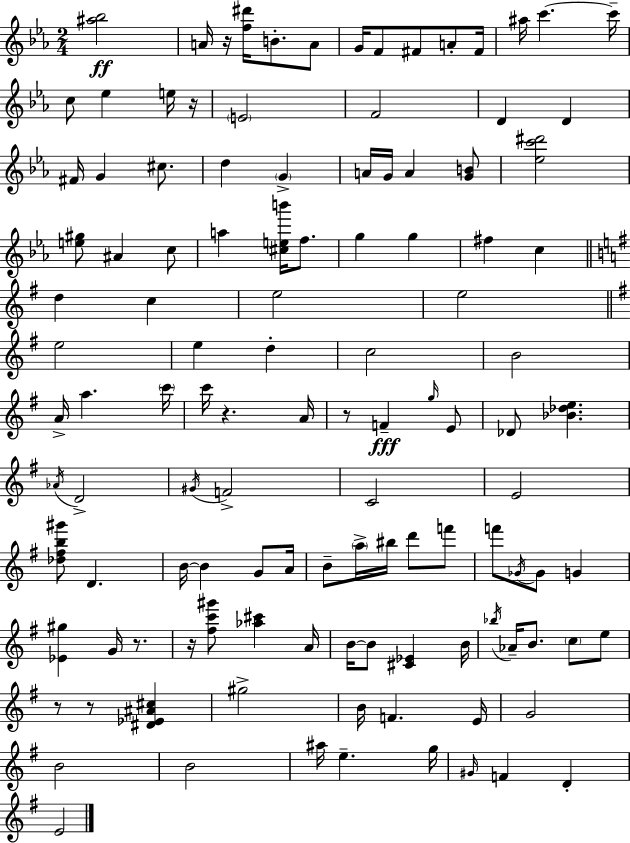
{
  \clef treble
  \numericTimeSignature
  \time 2/4
  \key c \minor
  <ais'' bes''>2\ff | a'16 r16 <f'' dis'''>16 b'8.-. a'8 | g'16 f'8 fis'8 a'8-. fis'16 | ais''16 c'''4.~ c'''16-- | \break c''8 ees''4 e''16 r16 | \parenthesize e'2 | f'2 | d'4 d'4 | \break fis'16 g'4 cis''8. | d''4 \parenthesize g'4-> | a'16 g'16 a'4 <g' b'>8 | <ees'' c''' dis'''>2 | \break <e'' gis''>8 ais'4 c''8 | a''4 <cis'' e'' b'''>16 f''8. | g''4 g''4 | fis''4 c''4 | \break \bar "||" \break \key g \major d''4 c''4 | e''2 | e''2 | \bar "||" \break \key e \minor e''2 | e''4 d''4-. | c''2 | b'2 | \break a'16-> a''4. \parenthesize c'''16 | c'''16 r4. a'16 | r8 f'4--\fff \grace { g''16 } e'8 | des'8 <bes' des'' e''>4. | \break \acciaccatura { aes'16 } d'2-> | \acciaccatura { gis'16 } f'2-> | c'2 | e'2 | \break <des'' fis'' b'' gis'''>8 d'4. | b'16~ b'4 g'8 a'16 | b'8-- \parenthesize a''16-> bis''16 d'''8 f'''8 | f'''8 \acciaccatura { ges'16 } ges'8 g'4 | \break <ees' gis''>4 g'16 r8. | r16 <fis'' c''' gis'''>8 <aes'' cis'''>4 a'16 | b'16~ b'8 <cis' ees'>4 b'16 | \acciaccatura { bes''16 } aes'16-- b'8. \parenthesize c''8 e''8 | \break r8 r8 <dis' ees' ais' cis''>4 | gis''2-> | b'16 f'4. e'16 | g'2 | \break b'2 | b'2 | ais''16 e''4.-- g''16 | \grace { gis'16 } f'4 d'4-. | \break e'2 | \bar "|."
}